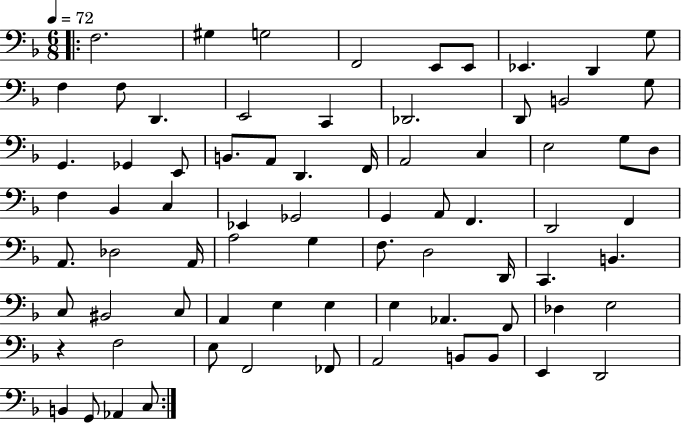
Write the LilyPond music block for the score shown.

{
  \clef bass
  \numericTimeSignature
  \time 6/8
  \key f \major
  \tempo 4 = 72
  \repeat volta 2 { \bar ".|:" f2. | gis4 g2 | f,2 e,8 e,8 | ees,4. d,4 g8 | \break f4 f8 d,4. | e,2 c,4 | des,2. | d,8 b,2 g8 | \break g,4. ges,4 e,8 | b,8. a,8 d,4. f,16 | a,2 c4 | e2 g8 d8 | \break f4 bes,4 c4 | ees,4 ges,2 | g,4 a,8 f,4. | d,2 f,4 | \break a,8. des2 a,16 | a2 g4 | f8. d2 d,16 | c,4. b,4. | \break c8 bis,2 c8 | a,4 e4 e4 | e4 aes,4. f,8 | des4 e2 | \break r4 f2 | e8 f,2 fes,8 | a,2 b,8 b,8 | e,4 d,2 | \break b,4 g,8 aes,4 c8 | }
}